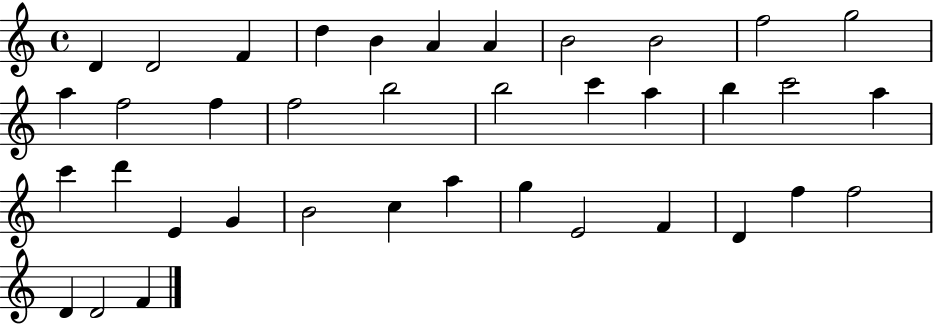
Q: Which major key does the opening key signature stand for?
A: C major